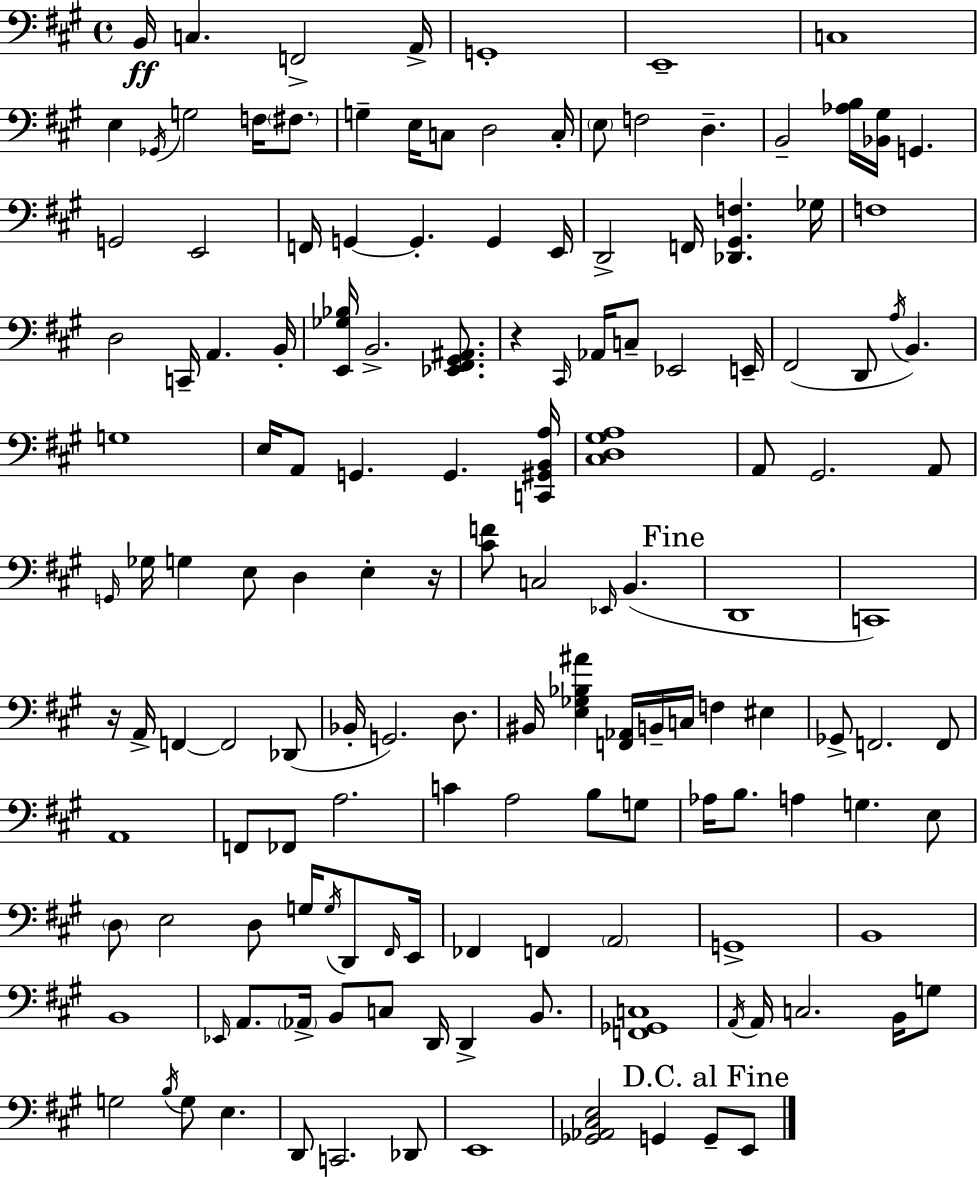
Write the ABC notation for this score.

X:1
T:
M:C
L:1/8
K:A clef=bass
!ff!B,,/2 =C,3 !accent!=F,,4 !accent!A,,/2 | .=G,,8 | !tenuto!E,,8 | =C,8 |
E,2 {/_G,,/2} =G,4 =F,/2 ^F,3/2 | !tenuto!=G,2 E,/2 =C, D,4 .=C,/2 | E, =F,4 !tenuto!D,3 | !tenuto!B,,4 [_A,B,]/2 [_B,,G,]/2 =G,,3 |
=G,,4 E,,4 | =F,,/2 =G,,2- .=G,,3 =G,,2 E,,/2 | !accent!D,,4 =F,,/2 [_D,,G,,=F,]3 _G,/2 | =F,8 |
D,4 !tenuto!=C,,/2 A,,3 .B,,/2 | [E,,_G,_B,]/2 !accent!=B,,6 [_E,,F,,^G,,^A,,]3/2 | z2 {C,,/2} _A,,/2 !tenuto!=C, _E,,4 !tenuto!=E,,/2 | (F,,4 D,, {/A,/2} B,,3) |
=G,8 | E,/2 A,, =G,,3 =G,,3 [=C,,^G,,B,,A,]/2 | [C,D,G,A,]8 | A,, G,,6 A,, |
{=G,,/2} _G,/2 =G,2 E, D,2 .E,2 z/2 | [C=F] =C,4 {_E,,/2} (B,,3 "^Fine"| D,,8 | =C,,8) |
z/2 !accent!A,,/2 =F,,2- =F,,4 (_D,, | ._B,,/2 =G,,6) D,3/2 | ^B,,/2 [E,_G,_B,^A]2 [=F,,_A,,]/2 !tenuto!=B,,/2 =C,/2 =F,2 ^E,2 | !accent!_G,, =F,,6 =F,, |
A,,8 | =F,, _F,, A,6 | =C2 A,4 B, =G, | _A,/2 B,3/2 =A,2 =G,3 E, |
D, E,4 D, =G,/2 {/=G,/2} D,, {F,,/2} E,,/2 | _F,,2 =F,,2 A,,4 | !accent!=G,,8 | B,,8 |
B,,8 | {_E,,/2} A,,3/2 !accent!_A,,/2 B,, =C, D,,/2 !accent!D,,2 B,,3/2 | [=F,,_G,,=C,]8 | {/A,,/2} A,,/2 =C,6 B,,/2 =G, |
=G,4 {/B,/2} =G, E,3 | D,, =C,,6 _D,, | E,,8 | [_G,,_A,,C,E,]4 =G,,2 !tenuto!=G,, E,, "^D.C. al Fine"|]